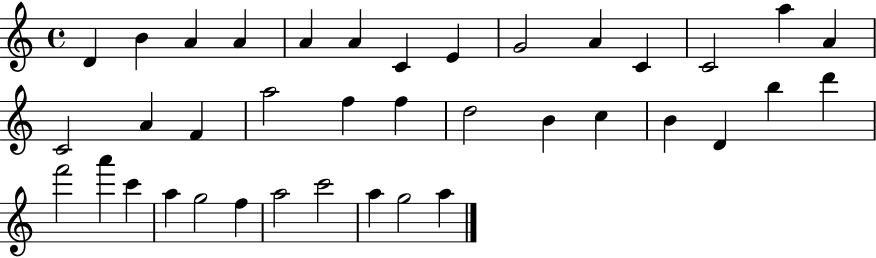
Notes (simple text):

D4/q B4/q A4/q A4/q A4/q A4/q C4/q E4/q G4/h A4/q C4/q C4/h A5/q A4/q C4/h A4/q F4/q A5/h F5/q F5/q D5/h B4/q C5/q B4/q D4/q B5/q D6/q F6/h A6/q C6/q A5/q G5/h F5/q A5/h C6/h A5/q G5/h A5/q